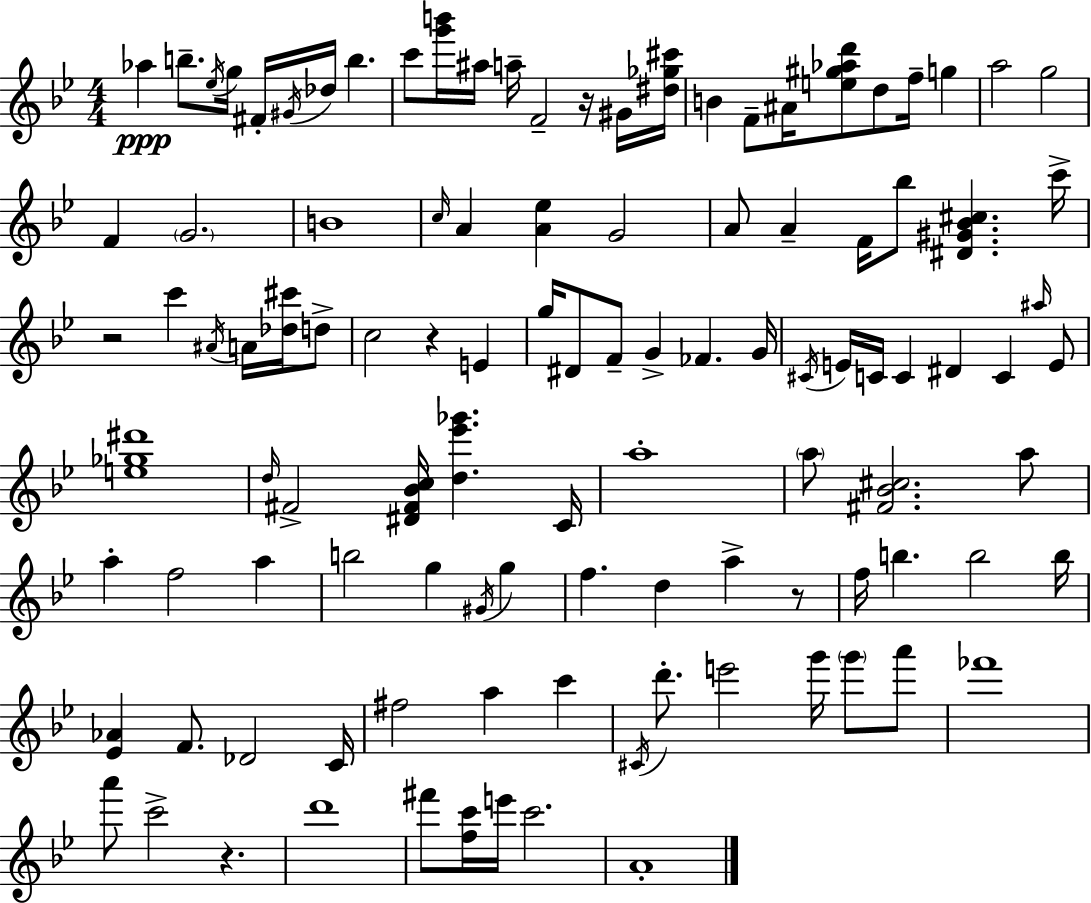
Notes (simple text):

Ab5/q B5/e. {Eb5/s} G5/s F#4/s {G#4/s} Db5/s B5/q. C6/e [G6,B6]/s A#5/s A5/s F4/h R/s G#4/s [D#5,Gb5,C#6]/s B4/q F4/e A#4/s [E5,G#5,Ab5,D6]/e D5/e F5/s G5/q A5/h G5/h F4/q G4/h. B4/w {C5/s} A4/q [A4,Eb5]/q G4/h A4/e A4/q F4/s Bb5/e [D#4,G#4,Bb4,C#5]/q. C6/s R/h C6/q {A#4/s} A4/s [Db5,C#6]/s D5/e C5/h R/q E4/q G5/s D#4/e F4/e G4/q Fb4/q. G4/s {C#4/s} E4/s C4/s C4/q D#4/q C4/q {A#5/s} E4/e [E5,Gb5,D#6]/w {D5/s} F#4/h [D#4,F#4,Bb4,C5]/s [D5,Eb6,Gb6]/q. C4/s A5/w A5/e [F#4,Bb4,C#5]/h. A5/e A5/q F5/h A5/q B5/h G5/q {G#4/s} G5/q F5/q. D5/q A5/q R/e F5/s B5/q. B5/h B5/s [Eb4,Ab4]/q F4/e. Db4/h C4/s F#5/h A5/q C6/q {C#4/s} D6/e. E6/h G6/s G6/e A6/e Fb6/w A6/e C6/h R/q. D6/w F#6/e [F5,C6]/s E6/s C6/h. A4/w